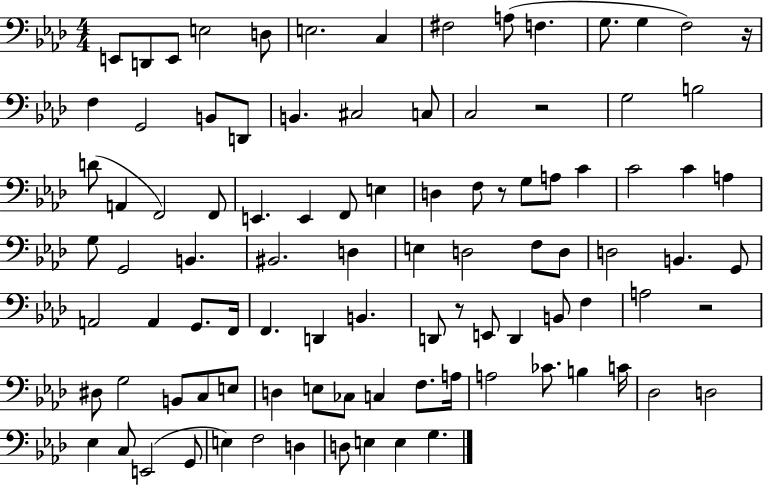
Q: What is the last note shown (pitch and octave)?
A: G3